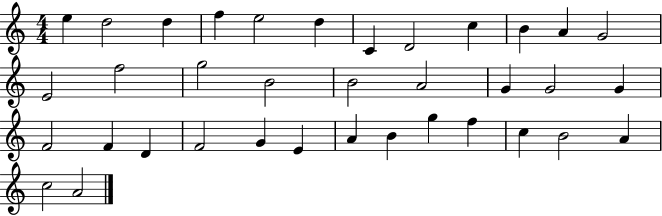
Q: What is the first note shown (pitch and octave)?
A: E5